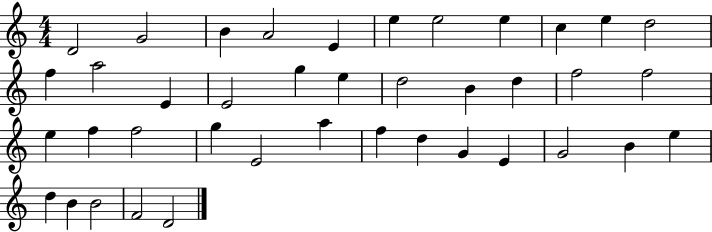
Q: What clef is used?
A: treble